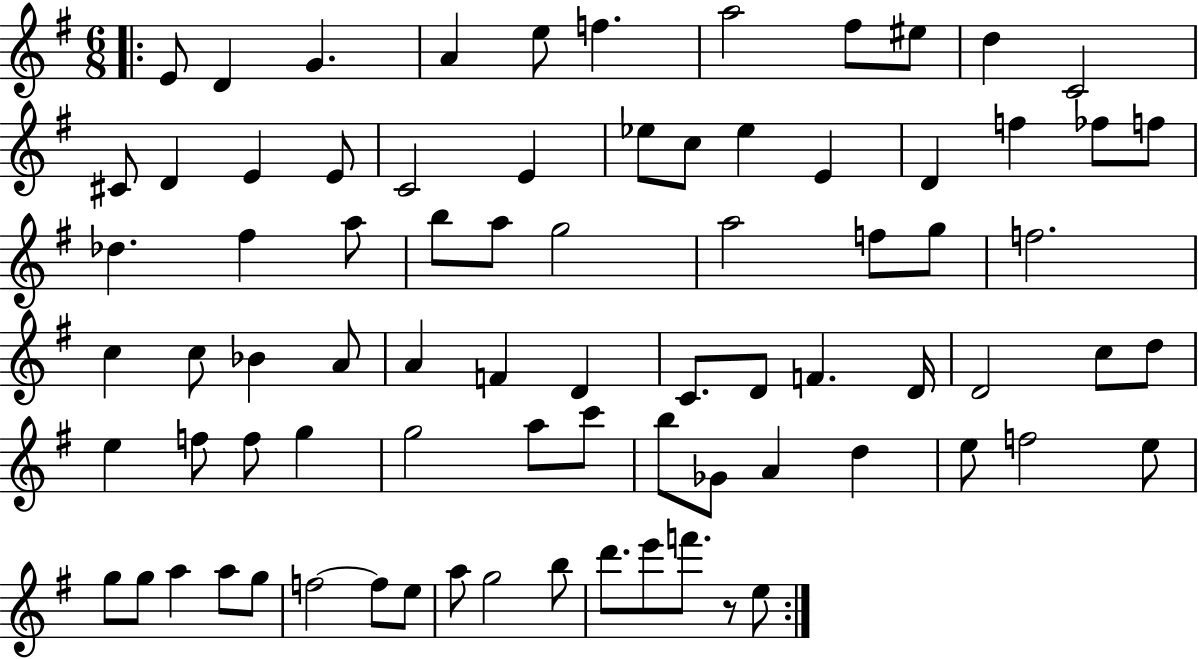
E4/e D4/q G4/q. A4/q E5/e F5/q. A5/h F#5/e E#5/e D5/q C4/h C#4/e D4/q E4/q E4/e C4/h E4/q Eb5/e C5/e Eb5/q E4/q D4/q F5/q Fb5/e F5/e Db5/q. F#5/q A5/e B5/e A5/e G5/h A5/h F5/e G5/e F5/h. C5/q C5/e Bb4/q A4/e A4/q F4/q D4/q C4/e. D4/e F4/q. D4/s D4/h C5/e D5/e E5/q F5/e F5/e G5/q G5/h A5/e C6/e B5/e Gb4/e A4/q D5/q E5/e F5/h E5/e G5/e G5/e A5/q A5/e G5/e F5/h F5/e E5/e A5/e G5/h B5/e D6/e. E6/e F6/e. R/e E5/e